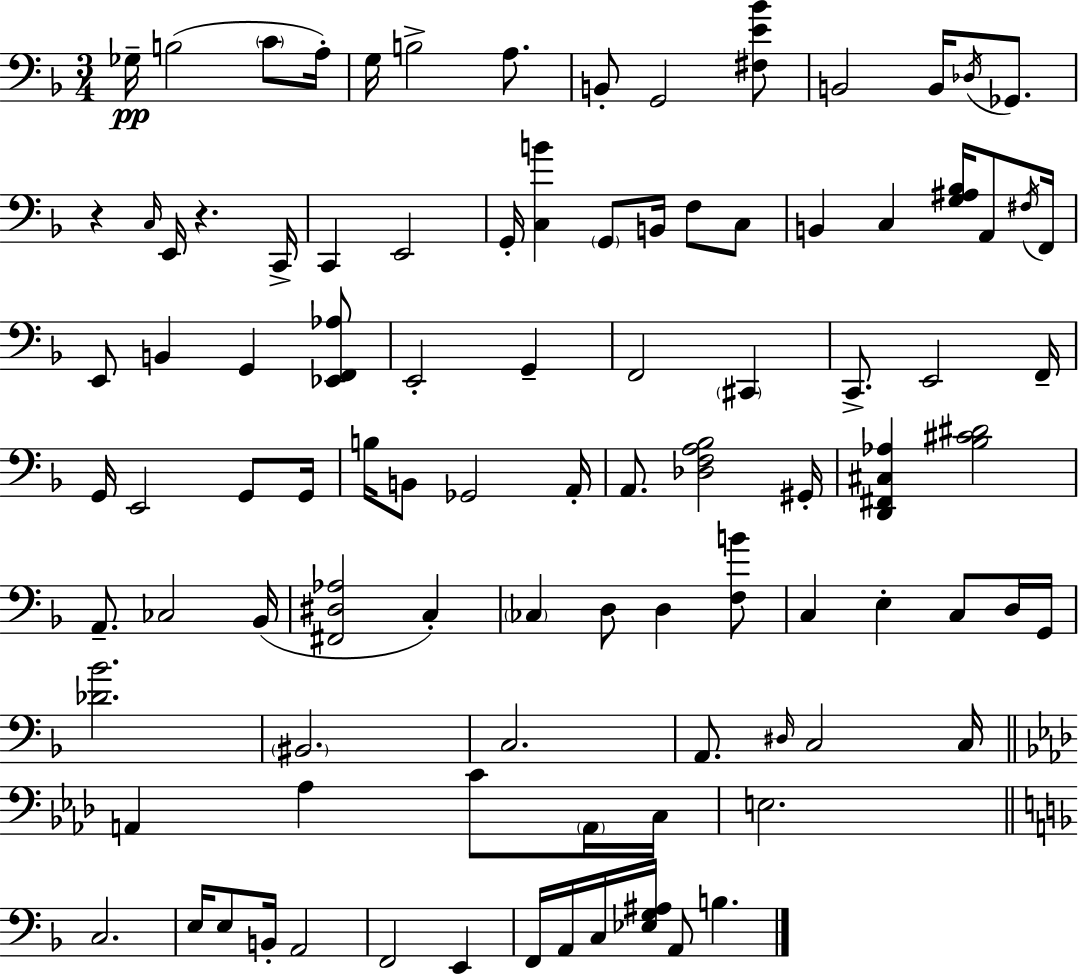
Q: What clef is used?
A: bass